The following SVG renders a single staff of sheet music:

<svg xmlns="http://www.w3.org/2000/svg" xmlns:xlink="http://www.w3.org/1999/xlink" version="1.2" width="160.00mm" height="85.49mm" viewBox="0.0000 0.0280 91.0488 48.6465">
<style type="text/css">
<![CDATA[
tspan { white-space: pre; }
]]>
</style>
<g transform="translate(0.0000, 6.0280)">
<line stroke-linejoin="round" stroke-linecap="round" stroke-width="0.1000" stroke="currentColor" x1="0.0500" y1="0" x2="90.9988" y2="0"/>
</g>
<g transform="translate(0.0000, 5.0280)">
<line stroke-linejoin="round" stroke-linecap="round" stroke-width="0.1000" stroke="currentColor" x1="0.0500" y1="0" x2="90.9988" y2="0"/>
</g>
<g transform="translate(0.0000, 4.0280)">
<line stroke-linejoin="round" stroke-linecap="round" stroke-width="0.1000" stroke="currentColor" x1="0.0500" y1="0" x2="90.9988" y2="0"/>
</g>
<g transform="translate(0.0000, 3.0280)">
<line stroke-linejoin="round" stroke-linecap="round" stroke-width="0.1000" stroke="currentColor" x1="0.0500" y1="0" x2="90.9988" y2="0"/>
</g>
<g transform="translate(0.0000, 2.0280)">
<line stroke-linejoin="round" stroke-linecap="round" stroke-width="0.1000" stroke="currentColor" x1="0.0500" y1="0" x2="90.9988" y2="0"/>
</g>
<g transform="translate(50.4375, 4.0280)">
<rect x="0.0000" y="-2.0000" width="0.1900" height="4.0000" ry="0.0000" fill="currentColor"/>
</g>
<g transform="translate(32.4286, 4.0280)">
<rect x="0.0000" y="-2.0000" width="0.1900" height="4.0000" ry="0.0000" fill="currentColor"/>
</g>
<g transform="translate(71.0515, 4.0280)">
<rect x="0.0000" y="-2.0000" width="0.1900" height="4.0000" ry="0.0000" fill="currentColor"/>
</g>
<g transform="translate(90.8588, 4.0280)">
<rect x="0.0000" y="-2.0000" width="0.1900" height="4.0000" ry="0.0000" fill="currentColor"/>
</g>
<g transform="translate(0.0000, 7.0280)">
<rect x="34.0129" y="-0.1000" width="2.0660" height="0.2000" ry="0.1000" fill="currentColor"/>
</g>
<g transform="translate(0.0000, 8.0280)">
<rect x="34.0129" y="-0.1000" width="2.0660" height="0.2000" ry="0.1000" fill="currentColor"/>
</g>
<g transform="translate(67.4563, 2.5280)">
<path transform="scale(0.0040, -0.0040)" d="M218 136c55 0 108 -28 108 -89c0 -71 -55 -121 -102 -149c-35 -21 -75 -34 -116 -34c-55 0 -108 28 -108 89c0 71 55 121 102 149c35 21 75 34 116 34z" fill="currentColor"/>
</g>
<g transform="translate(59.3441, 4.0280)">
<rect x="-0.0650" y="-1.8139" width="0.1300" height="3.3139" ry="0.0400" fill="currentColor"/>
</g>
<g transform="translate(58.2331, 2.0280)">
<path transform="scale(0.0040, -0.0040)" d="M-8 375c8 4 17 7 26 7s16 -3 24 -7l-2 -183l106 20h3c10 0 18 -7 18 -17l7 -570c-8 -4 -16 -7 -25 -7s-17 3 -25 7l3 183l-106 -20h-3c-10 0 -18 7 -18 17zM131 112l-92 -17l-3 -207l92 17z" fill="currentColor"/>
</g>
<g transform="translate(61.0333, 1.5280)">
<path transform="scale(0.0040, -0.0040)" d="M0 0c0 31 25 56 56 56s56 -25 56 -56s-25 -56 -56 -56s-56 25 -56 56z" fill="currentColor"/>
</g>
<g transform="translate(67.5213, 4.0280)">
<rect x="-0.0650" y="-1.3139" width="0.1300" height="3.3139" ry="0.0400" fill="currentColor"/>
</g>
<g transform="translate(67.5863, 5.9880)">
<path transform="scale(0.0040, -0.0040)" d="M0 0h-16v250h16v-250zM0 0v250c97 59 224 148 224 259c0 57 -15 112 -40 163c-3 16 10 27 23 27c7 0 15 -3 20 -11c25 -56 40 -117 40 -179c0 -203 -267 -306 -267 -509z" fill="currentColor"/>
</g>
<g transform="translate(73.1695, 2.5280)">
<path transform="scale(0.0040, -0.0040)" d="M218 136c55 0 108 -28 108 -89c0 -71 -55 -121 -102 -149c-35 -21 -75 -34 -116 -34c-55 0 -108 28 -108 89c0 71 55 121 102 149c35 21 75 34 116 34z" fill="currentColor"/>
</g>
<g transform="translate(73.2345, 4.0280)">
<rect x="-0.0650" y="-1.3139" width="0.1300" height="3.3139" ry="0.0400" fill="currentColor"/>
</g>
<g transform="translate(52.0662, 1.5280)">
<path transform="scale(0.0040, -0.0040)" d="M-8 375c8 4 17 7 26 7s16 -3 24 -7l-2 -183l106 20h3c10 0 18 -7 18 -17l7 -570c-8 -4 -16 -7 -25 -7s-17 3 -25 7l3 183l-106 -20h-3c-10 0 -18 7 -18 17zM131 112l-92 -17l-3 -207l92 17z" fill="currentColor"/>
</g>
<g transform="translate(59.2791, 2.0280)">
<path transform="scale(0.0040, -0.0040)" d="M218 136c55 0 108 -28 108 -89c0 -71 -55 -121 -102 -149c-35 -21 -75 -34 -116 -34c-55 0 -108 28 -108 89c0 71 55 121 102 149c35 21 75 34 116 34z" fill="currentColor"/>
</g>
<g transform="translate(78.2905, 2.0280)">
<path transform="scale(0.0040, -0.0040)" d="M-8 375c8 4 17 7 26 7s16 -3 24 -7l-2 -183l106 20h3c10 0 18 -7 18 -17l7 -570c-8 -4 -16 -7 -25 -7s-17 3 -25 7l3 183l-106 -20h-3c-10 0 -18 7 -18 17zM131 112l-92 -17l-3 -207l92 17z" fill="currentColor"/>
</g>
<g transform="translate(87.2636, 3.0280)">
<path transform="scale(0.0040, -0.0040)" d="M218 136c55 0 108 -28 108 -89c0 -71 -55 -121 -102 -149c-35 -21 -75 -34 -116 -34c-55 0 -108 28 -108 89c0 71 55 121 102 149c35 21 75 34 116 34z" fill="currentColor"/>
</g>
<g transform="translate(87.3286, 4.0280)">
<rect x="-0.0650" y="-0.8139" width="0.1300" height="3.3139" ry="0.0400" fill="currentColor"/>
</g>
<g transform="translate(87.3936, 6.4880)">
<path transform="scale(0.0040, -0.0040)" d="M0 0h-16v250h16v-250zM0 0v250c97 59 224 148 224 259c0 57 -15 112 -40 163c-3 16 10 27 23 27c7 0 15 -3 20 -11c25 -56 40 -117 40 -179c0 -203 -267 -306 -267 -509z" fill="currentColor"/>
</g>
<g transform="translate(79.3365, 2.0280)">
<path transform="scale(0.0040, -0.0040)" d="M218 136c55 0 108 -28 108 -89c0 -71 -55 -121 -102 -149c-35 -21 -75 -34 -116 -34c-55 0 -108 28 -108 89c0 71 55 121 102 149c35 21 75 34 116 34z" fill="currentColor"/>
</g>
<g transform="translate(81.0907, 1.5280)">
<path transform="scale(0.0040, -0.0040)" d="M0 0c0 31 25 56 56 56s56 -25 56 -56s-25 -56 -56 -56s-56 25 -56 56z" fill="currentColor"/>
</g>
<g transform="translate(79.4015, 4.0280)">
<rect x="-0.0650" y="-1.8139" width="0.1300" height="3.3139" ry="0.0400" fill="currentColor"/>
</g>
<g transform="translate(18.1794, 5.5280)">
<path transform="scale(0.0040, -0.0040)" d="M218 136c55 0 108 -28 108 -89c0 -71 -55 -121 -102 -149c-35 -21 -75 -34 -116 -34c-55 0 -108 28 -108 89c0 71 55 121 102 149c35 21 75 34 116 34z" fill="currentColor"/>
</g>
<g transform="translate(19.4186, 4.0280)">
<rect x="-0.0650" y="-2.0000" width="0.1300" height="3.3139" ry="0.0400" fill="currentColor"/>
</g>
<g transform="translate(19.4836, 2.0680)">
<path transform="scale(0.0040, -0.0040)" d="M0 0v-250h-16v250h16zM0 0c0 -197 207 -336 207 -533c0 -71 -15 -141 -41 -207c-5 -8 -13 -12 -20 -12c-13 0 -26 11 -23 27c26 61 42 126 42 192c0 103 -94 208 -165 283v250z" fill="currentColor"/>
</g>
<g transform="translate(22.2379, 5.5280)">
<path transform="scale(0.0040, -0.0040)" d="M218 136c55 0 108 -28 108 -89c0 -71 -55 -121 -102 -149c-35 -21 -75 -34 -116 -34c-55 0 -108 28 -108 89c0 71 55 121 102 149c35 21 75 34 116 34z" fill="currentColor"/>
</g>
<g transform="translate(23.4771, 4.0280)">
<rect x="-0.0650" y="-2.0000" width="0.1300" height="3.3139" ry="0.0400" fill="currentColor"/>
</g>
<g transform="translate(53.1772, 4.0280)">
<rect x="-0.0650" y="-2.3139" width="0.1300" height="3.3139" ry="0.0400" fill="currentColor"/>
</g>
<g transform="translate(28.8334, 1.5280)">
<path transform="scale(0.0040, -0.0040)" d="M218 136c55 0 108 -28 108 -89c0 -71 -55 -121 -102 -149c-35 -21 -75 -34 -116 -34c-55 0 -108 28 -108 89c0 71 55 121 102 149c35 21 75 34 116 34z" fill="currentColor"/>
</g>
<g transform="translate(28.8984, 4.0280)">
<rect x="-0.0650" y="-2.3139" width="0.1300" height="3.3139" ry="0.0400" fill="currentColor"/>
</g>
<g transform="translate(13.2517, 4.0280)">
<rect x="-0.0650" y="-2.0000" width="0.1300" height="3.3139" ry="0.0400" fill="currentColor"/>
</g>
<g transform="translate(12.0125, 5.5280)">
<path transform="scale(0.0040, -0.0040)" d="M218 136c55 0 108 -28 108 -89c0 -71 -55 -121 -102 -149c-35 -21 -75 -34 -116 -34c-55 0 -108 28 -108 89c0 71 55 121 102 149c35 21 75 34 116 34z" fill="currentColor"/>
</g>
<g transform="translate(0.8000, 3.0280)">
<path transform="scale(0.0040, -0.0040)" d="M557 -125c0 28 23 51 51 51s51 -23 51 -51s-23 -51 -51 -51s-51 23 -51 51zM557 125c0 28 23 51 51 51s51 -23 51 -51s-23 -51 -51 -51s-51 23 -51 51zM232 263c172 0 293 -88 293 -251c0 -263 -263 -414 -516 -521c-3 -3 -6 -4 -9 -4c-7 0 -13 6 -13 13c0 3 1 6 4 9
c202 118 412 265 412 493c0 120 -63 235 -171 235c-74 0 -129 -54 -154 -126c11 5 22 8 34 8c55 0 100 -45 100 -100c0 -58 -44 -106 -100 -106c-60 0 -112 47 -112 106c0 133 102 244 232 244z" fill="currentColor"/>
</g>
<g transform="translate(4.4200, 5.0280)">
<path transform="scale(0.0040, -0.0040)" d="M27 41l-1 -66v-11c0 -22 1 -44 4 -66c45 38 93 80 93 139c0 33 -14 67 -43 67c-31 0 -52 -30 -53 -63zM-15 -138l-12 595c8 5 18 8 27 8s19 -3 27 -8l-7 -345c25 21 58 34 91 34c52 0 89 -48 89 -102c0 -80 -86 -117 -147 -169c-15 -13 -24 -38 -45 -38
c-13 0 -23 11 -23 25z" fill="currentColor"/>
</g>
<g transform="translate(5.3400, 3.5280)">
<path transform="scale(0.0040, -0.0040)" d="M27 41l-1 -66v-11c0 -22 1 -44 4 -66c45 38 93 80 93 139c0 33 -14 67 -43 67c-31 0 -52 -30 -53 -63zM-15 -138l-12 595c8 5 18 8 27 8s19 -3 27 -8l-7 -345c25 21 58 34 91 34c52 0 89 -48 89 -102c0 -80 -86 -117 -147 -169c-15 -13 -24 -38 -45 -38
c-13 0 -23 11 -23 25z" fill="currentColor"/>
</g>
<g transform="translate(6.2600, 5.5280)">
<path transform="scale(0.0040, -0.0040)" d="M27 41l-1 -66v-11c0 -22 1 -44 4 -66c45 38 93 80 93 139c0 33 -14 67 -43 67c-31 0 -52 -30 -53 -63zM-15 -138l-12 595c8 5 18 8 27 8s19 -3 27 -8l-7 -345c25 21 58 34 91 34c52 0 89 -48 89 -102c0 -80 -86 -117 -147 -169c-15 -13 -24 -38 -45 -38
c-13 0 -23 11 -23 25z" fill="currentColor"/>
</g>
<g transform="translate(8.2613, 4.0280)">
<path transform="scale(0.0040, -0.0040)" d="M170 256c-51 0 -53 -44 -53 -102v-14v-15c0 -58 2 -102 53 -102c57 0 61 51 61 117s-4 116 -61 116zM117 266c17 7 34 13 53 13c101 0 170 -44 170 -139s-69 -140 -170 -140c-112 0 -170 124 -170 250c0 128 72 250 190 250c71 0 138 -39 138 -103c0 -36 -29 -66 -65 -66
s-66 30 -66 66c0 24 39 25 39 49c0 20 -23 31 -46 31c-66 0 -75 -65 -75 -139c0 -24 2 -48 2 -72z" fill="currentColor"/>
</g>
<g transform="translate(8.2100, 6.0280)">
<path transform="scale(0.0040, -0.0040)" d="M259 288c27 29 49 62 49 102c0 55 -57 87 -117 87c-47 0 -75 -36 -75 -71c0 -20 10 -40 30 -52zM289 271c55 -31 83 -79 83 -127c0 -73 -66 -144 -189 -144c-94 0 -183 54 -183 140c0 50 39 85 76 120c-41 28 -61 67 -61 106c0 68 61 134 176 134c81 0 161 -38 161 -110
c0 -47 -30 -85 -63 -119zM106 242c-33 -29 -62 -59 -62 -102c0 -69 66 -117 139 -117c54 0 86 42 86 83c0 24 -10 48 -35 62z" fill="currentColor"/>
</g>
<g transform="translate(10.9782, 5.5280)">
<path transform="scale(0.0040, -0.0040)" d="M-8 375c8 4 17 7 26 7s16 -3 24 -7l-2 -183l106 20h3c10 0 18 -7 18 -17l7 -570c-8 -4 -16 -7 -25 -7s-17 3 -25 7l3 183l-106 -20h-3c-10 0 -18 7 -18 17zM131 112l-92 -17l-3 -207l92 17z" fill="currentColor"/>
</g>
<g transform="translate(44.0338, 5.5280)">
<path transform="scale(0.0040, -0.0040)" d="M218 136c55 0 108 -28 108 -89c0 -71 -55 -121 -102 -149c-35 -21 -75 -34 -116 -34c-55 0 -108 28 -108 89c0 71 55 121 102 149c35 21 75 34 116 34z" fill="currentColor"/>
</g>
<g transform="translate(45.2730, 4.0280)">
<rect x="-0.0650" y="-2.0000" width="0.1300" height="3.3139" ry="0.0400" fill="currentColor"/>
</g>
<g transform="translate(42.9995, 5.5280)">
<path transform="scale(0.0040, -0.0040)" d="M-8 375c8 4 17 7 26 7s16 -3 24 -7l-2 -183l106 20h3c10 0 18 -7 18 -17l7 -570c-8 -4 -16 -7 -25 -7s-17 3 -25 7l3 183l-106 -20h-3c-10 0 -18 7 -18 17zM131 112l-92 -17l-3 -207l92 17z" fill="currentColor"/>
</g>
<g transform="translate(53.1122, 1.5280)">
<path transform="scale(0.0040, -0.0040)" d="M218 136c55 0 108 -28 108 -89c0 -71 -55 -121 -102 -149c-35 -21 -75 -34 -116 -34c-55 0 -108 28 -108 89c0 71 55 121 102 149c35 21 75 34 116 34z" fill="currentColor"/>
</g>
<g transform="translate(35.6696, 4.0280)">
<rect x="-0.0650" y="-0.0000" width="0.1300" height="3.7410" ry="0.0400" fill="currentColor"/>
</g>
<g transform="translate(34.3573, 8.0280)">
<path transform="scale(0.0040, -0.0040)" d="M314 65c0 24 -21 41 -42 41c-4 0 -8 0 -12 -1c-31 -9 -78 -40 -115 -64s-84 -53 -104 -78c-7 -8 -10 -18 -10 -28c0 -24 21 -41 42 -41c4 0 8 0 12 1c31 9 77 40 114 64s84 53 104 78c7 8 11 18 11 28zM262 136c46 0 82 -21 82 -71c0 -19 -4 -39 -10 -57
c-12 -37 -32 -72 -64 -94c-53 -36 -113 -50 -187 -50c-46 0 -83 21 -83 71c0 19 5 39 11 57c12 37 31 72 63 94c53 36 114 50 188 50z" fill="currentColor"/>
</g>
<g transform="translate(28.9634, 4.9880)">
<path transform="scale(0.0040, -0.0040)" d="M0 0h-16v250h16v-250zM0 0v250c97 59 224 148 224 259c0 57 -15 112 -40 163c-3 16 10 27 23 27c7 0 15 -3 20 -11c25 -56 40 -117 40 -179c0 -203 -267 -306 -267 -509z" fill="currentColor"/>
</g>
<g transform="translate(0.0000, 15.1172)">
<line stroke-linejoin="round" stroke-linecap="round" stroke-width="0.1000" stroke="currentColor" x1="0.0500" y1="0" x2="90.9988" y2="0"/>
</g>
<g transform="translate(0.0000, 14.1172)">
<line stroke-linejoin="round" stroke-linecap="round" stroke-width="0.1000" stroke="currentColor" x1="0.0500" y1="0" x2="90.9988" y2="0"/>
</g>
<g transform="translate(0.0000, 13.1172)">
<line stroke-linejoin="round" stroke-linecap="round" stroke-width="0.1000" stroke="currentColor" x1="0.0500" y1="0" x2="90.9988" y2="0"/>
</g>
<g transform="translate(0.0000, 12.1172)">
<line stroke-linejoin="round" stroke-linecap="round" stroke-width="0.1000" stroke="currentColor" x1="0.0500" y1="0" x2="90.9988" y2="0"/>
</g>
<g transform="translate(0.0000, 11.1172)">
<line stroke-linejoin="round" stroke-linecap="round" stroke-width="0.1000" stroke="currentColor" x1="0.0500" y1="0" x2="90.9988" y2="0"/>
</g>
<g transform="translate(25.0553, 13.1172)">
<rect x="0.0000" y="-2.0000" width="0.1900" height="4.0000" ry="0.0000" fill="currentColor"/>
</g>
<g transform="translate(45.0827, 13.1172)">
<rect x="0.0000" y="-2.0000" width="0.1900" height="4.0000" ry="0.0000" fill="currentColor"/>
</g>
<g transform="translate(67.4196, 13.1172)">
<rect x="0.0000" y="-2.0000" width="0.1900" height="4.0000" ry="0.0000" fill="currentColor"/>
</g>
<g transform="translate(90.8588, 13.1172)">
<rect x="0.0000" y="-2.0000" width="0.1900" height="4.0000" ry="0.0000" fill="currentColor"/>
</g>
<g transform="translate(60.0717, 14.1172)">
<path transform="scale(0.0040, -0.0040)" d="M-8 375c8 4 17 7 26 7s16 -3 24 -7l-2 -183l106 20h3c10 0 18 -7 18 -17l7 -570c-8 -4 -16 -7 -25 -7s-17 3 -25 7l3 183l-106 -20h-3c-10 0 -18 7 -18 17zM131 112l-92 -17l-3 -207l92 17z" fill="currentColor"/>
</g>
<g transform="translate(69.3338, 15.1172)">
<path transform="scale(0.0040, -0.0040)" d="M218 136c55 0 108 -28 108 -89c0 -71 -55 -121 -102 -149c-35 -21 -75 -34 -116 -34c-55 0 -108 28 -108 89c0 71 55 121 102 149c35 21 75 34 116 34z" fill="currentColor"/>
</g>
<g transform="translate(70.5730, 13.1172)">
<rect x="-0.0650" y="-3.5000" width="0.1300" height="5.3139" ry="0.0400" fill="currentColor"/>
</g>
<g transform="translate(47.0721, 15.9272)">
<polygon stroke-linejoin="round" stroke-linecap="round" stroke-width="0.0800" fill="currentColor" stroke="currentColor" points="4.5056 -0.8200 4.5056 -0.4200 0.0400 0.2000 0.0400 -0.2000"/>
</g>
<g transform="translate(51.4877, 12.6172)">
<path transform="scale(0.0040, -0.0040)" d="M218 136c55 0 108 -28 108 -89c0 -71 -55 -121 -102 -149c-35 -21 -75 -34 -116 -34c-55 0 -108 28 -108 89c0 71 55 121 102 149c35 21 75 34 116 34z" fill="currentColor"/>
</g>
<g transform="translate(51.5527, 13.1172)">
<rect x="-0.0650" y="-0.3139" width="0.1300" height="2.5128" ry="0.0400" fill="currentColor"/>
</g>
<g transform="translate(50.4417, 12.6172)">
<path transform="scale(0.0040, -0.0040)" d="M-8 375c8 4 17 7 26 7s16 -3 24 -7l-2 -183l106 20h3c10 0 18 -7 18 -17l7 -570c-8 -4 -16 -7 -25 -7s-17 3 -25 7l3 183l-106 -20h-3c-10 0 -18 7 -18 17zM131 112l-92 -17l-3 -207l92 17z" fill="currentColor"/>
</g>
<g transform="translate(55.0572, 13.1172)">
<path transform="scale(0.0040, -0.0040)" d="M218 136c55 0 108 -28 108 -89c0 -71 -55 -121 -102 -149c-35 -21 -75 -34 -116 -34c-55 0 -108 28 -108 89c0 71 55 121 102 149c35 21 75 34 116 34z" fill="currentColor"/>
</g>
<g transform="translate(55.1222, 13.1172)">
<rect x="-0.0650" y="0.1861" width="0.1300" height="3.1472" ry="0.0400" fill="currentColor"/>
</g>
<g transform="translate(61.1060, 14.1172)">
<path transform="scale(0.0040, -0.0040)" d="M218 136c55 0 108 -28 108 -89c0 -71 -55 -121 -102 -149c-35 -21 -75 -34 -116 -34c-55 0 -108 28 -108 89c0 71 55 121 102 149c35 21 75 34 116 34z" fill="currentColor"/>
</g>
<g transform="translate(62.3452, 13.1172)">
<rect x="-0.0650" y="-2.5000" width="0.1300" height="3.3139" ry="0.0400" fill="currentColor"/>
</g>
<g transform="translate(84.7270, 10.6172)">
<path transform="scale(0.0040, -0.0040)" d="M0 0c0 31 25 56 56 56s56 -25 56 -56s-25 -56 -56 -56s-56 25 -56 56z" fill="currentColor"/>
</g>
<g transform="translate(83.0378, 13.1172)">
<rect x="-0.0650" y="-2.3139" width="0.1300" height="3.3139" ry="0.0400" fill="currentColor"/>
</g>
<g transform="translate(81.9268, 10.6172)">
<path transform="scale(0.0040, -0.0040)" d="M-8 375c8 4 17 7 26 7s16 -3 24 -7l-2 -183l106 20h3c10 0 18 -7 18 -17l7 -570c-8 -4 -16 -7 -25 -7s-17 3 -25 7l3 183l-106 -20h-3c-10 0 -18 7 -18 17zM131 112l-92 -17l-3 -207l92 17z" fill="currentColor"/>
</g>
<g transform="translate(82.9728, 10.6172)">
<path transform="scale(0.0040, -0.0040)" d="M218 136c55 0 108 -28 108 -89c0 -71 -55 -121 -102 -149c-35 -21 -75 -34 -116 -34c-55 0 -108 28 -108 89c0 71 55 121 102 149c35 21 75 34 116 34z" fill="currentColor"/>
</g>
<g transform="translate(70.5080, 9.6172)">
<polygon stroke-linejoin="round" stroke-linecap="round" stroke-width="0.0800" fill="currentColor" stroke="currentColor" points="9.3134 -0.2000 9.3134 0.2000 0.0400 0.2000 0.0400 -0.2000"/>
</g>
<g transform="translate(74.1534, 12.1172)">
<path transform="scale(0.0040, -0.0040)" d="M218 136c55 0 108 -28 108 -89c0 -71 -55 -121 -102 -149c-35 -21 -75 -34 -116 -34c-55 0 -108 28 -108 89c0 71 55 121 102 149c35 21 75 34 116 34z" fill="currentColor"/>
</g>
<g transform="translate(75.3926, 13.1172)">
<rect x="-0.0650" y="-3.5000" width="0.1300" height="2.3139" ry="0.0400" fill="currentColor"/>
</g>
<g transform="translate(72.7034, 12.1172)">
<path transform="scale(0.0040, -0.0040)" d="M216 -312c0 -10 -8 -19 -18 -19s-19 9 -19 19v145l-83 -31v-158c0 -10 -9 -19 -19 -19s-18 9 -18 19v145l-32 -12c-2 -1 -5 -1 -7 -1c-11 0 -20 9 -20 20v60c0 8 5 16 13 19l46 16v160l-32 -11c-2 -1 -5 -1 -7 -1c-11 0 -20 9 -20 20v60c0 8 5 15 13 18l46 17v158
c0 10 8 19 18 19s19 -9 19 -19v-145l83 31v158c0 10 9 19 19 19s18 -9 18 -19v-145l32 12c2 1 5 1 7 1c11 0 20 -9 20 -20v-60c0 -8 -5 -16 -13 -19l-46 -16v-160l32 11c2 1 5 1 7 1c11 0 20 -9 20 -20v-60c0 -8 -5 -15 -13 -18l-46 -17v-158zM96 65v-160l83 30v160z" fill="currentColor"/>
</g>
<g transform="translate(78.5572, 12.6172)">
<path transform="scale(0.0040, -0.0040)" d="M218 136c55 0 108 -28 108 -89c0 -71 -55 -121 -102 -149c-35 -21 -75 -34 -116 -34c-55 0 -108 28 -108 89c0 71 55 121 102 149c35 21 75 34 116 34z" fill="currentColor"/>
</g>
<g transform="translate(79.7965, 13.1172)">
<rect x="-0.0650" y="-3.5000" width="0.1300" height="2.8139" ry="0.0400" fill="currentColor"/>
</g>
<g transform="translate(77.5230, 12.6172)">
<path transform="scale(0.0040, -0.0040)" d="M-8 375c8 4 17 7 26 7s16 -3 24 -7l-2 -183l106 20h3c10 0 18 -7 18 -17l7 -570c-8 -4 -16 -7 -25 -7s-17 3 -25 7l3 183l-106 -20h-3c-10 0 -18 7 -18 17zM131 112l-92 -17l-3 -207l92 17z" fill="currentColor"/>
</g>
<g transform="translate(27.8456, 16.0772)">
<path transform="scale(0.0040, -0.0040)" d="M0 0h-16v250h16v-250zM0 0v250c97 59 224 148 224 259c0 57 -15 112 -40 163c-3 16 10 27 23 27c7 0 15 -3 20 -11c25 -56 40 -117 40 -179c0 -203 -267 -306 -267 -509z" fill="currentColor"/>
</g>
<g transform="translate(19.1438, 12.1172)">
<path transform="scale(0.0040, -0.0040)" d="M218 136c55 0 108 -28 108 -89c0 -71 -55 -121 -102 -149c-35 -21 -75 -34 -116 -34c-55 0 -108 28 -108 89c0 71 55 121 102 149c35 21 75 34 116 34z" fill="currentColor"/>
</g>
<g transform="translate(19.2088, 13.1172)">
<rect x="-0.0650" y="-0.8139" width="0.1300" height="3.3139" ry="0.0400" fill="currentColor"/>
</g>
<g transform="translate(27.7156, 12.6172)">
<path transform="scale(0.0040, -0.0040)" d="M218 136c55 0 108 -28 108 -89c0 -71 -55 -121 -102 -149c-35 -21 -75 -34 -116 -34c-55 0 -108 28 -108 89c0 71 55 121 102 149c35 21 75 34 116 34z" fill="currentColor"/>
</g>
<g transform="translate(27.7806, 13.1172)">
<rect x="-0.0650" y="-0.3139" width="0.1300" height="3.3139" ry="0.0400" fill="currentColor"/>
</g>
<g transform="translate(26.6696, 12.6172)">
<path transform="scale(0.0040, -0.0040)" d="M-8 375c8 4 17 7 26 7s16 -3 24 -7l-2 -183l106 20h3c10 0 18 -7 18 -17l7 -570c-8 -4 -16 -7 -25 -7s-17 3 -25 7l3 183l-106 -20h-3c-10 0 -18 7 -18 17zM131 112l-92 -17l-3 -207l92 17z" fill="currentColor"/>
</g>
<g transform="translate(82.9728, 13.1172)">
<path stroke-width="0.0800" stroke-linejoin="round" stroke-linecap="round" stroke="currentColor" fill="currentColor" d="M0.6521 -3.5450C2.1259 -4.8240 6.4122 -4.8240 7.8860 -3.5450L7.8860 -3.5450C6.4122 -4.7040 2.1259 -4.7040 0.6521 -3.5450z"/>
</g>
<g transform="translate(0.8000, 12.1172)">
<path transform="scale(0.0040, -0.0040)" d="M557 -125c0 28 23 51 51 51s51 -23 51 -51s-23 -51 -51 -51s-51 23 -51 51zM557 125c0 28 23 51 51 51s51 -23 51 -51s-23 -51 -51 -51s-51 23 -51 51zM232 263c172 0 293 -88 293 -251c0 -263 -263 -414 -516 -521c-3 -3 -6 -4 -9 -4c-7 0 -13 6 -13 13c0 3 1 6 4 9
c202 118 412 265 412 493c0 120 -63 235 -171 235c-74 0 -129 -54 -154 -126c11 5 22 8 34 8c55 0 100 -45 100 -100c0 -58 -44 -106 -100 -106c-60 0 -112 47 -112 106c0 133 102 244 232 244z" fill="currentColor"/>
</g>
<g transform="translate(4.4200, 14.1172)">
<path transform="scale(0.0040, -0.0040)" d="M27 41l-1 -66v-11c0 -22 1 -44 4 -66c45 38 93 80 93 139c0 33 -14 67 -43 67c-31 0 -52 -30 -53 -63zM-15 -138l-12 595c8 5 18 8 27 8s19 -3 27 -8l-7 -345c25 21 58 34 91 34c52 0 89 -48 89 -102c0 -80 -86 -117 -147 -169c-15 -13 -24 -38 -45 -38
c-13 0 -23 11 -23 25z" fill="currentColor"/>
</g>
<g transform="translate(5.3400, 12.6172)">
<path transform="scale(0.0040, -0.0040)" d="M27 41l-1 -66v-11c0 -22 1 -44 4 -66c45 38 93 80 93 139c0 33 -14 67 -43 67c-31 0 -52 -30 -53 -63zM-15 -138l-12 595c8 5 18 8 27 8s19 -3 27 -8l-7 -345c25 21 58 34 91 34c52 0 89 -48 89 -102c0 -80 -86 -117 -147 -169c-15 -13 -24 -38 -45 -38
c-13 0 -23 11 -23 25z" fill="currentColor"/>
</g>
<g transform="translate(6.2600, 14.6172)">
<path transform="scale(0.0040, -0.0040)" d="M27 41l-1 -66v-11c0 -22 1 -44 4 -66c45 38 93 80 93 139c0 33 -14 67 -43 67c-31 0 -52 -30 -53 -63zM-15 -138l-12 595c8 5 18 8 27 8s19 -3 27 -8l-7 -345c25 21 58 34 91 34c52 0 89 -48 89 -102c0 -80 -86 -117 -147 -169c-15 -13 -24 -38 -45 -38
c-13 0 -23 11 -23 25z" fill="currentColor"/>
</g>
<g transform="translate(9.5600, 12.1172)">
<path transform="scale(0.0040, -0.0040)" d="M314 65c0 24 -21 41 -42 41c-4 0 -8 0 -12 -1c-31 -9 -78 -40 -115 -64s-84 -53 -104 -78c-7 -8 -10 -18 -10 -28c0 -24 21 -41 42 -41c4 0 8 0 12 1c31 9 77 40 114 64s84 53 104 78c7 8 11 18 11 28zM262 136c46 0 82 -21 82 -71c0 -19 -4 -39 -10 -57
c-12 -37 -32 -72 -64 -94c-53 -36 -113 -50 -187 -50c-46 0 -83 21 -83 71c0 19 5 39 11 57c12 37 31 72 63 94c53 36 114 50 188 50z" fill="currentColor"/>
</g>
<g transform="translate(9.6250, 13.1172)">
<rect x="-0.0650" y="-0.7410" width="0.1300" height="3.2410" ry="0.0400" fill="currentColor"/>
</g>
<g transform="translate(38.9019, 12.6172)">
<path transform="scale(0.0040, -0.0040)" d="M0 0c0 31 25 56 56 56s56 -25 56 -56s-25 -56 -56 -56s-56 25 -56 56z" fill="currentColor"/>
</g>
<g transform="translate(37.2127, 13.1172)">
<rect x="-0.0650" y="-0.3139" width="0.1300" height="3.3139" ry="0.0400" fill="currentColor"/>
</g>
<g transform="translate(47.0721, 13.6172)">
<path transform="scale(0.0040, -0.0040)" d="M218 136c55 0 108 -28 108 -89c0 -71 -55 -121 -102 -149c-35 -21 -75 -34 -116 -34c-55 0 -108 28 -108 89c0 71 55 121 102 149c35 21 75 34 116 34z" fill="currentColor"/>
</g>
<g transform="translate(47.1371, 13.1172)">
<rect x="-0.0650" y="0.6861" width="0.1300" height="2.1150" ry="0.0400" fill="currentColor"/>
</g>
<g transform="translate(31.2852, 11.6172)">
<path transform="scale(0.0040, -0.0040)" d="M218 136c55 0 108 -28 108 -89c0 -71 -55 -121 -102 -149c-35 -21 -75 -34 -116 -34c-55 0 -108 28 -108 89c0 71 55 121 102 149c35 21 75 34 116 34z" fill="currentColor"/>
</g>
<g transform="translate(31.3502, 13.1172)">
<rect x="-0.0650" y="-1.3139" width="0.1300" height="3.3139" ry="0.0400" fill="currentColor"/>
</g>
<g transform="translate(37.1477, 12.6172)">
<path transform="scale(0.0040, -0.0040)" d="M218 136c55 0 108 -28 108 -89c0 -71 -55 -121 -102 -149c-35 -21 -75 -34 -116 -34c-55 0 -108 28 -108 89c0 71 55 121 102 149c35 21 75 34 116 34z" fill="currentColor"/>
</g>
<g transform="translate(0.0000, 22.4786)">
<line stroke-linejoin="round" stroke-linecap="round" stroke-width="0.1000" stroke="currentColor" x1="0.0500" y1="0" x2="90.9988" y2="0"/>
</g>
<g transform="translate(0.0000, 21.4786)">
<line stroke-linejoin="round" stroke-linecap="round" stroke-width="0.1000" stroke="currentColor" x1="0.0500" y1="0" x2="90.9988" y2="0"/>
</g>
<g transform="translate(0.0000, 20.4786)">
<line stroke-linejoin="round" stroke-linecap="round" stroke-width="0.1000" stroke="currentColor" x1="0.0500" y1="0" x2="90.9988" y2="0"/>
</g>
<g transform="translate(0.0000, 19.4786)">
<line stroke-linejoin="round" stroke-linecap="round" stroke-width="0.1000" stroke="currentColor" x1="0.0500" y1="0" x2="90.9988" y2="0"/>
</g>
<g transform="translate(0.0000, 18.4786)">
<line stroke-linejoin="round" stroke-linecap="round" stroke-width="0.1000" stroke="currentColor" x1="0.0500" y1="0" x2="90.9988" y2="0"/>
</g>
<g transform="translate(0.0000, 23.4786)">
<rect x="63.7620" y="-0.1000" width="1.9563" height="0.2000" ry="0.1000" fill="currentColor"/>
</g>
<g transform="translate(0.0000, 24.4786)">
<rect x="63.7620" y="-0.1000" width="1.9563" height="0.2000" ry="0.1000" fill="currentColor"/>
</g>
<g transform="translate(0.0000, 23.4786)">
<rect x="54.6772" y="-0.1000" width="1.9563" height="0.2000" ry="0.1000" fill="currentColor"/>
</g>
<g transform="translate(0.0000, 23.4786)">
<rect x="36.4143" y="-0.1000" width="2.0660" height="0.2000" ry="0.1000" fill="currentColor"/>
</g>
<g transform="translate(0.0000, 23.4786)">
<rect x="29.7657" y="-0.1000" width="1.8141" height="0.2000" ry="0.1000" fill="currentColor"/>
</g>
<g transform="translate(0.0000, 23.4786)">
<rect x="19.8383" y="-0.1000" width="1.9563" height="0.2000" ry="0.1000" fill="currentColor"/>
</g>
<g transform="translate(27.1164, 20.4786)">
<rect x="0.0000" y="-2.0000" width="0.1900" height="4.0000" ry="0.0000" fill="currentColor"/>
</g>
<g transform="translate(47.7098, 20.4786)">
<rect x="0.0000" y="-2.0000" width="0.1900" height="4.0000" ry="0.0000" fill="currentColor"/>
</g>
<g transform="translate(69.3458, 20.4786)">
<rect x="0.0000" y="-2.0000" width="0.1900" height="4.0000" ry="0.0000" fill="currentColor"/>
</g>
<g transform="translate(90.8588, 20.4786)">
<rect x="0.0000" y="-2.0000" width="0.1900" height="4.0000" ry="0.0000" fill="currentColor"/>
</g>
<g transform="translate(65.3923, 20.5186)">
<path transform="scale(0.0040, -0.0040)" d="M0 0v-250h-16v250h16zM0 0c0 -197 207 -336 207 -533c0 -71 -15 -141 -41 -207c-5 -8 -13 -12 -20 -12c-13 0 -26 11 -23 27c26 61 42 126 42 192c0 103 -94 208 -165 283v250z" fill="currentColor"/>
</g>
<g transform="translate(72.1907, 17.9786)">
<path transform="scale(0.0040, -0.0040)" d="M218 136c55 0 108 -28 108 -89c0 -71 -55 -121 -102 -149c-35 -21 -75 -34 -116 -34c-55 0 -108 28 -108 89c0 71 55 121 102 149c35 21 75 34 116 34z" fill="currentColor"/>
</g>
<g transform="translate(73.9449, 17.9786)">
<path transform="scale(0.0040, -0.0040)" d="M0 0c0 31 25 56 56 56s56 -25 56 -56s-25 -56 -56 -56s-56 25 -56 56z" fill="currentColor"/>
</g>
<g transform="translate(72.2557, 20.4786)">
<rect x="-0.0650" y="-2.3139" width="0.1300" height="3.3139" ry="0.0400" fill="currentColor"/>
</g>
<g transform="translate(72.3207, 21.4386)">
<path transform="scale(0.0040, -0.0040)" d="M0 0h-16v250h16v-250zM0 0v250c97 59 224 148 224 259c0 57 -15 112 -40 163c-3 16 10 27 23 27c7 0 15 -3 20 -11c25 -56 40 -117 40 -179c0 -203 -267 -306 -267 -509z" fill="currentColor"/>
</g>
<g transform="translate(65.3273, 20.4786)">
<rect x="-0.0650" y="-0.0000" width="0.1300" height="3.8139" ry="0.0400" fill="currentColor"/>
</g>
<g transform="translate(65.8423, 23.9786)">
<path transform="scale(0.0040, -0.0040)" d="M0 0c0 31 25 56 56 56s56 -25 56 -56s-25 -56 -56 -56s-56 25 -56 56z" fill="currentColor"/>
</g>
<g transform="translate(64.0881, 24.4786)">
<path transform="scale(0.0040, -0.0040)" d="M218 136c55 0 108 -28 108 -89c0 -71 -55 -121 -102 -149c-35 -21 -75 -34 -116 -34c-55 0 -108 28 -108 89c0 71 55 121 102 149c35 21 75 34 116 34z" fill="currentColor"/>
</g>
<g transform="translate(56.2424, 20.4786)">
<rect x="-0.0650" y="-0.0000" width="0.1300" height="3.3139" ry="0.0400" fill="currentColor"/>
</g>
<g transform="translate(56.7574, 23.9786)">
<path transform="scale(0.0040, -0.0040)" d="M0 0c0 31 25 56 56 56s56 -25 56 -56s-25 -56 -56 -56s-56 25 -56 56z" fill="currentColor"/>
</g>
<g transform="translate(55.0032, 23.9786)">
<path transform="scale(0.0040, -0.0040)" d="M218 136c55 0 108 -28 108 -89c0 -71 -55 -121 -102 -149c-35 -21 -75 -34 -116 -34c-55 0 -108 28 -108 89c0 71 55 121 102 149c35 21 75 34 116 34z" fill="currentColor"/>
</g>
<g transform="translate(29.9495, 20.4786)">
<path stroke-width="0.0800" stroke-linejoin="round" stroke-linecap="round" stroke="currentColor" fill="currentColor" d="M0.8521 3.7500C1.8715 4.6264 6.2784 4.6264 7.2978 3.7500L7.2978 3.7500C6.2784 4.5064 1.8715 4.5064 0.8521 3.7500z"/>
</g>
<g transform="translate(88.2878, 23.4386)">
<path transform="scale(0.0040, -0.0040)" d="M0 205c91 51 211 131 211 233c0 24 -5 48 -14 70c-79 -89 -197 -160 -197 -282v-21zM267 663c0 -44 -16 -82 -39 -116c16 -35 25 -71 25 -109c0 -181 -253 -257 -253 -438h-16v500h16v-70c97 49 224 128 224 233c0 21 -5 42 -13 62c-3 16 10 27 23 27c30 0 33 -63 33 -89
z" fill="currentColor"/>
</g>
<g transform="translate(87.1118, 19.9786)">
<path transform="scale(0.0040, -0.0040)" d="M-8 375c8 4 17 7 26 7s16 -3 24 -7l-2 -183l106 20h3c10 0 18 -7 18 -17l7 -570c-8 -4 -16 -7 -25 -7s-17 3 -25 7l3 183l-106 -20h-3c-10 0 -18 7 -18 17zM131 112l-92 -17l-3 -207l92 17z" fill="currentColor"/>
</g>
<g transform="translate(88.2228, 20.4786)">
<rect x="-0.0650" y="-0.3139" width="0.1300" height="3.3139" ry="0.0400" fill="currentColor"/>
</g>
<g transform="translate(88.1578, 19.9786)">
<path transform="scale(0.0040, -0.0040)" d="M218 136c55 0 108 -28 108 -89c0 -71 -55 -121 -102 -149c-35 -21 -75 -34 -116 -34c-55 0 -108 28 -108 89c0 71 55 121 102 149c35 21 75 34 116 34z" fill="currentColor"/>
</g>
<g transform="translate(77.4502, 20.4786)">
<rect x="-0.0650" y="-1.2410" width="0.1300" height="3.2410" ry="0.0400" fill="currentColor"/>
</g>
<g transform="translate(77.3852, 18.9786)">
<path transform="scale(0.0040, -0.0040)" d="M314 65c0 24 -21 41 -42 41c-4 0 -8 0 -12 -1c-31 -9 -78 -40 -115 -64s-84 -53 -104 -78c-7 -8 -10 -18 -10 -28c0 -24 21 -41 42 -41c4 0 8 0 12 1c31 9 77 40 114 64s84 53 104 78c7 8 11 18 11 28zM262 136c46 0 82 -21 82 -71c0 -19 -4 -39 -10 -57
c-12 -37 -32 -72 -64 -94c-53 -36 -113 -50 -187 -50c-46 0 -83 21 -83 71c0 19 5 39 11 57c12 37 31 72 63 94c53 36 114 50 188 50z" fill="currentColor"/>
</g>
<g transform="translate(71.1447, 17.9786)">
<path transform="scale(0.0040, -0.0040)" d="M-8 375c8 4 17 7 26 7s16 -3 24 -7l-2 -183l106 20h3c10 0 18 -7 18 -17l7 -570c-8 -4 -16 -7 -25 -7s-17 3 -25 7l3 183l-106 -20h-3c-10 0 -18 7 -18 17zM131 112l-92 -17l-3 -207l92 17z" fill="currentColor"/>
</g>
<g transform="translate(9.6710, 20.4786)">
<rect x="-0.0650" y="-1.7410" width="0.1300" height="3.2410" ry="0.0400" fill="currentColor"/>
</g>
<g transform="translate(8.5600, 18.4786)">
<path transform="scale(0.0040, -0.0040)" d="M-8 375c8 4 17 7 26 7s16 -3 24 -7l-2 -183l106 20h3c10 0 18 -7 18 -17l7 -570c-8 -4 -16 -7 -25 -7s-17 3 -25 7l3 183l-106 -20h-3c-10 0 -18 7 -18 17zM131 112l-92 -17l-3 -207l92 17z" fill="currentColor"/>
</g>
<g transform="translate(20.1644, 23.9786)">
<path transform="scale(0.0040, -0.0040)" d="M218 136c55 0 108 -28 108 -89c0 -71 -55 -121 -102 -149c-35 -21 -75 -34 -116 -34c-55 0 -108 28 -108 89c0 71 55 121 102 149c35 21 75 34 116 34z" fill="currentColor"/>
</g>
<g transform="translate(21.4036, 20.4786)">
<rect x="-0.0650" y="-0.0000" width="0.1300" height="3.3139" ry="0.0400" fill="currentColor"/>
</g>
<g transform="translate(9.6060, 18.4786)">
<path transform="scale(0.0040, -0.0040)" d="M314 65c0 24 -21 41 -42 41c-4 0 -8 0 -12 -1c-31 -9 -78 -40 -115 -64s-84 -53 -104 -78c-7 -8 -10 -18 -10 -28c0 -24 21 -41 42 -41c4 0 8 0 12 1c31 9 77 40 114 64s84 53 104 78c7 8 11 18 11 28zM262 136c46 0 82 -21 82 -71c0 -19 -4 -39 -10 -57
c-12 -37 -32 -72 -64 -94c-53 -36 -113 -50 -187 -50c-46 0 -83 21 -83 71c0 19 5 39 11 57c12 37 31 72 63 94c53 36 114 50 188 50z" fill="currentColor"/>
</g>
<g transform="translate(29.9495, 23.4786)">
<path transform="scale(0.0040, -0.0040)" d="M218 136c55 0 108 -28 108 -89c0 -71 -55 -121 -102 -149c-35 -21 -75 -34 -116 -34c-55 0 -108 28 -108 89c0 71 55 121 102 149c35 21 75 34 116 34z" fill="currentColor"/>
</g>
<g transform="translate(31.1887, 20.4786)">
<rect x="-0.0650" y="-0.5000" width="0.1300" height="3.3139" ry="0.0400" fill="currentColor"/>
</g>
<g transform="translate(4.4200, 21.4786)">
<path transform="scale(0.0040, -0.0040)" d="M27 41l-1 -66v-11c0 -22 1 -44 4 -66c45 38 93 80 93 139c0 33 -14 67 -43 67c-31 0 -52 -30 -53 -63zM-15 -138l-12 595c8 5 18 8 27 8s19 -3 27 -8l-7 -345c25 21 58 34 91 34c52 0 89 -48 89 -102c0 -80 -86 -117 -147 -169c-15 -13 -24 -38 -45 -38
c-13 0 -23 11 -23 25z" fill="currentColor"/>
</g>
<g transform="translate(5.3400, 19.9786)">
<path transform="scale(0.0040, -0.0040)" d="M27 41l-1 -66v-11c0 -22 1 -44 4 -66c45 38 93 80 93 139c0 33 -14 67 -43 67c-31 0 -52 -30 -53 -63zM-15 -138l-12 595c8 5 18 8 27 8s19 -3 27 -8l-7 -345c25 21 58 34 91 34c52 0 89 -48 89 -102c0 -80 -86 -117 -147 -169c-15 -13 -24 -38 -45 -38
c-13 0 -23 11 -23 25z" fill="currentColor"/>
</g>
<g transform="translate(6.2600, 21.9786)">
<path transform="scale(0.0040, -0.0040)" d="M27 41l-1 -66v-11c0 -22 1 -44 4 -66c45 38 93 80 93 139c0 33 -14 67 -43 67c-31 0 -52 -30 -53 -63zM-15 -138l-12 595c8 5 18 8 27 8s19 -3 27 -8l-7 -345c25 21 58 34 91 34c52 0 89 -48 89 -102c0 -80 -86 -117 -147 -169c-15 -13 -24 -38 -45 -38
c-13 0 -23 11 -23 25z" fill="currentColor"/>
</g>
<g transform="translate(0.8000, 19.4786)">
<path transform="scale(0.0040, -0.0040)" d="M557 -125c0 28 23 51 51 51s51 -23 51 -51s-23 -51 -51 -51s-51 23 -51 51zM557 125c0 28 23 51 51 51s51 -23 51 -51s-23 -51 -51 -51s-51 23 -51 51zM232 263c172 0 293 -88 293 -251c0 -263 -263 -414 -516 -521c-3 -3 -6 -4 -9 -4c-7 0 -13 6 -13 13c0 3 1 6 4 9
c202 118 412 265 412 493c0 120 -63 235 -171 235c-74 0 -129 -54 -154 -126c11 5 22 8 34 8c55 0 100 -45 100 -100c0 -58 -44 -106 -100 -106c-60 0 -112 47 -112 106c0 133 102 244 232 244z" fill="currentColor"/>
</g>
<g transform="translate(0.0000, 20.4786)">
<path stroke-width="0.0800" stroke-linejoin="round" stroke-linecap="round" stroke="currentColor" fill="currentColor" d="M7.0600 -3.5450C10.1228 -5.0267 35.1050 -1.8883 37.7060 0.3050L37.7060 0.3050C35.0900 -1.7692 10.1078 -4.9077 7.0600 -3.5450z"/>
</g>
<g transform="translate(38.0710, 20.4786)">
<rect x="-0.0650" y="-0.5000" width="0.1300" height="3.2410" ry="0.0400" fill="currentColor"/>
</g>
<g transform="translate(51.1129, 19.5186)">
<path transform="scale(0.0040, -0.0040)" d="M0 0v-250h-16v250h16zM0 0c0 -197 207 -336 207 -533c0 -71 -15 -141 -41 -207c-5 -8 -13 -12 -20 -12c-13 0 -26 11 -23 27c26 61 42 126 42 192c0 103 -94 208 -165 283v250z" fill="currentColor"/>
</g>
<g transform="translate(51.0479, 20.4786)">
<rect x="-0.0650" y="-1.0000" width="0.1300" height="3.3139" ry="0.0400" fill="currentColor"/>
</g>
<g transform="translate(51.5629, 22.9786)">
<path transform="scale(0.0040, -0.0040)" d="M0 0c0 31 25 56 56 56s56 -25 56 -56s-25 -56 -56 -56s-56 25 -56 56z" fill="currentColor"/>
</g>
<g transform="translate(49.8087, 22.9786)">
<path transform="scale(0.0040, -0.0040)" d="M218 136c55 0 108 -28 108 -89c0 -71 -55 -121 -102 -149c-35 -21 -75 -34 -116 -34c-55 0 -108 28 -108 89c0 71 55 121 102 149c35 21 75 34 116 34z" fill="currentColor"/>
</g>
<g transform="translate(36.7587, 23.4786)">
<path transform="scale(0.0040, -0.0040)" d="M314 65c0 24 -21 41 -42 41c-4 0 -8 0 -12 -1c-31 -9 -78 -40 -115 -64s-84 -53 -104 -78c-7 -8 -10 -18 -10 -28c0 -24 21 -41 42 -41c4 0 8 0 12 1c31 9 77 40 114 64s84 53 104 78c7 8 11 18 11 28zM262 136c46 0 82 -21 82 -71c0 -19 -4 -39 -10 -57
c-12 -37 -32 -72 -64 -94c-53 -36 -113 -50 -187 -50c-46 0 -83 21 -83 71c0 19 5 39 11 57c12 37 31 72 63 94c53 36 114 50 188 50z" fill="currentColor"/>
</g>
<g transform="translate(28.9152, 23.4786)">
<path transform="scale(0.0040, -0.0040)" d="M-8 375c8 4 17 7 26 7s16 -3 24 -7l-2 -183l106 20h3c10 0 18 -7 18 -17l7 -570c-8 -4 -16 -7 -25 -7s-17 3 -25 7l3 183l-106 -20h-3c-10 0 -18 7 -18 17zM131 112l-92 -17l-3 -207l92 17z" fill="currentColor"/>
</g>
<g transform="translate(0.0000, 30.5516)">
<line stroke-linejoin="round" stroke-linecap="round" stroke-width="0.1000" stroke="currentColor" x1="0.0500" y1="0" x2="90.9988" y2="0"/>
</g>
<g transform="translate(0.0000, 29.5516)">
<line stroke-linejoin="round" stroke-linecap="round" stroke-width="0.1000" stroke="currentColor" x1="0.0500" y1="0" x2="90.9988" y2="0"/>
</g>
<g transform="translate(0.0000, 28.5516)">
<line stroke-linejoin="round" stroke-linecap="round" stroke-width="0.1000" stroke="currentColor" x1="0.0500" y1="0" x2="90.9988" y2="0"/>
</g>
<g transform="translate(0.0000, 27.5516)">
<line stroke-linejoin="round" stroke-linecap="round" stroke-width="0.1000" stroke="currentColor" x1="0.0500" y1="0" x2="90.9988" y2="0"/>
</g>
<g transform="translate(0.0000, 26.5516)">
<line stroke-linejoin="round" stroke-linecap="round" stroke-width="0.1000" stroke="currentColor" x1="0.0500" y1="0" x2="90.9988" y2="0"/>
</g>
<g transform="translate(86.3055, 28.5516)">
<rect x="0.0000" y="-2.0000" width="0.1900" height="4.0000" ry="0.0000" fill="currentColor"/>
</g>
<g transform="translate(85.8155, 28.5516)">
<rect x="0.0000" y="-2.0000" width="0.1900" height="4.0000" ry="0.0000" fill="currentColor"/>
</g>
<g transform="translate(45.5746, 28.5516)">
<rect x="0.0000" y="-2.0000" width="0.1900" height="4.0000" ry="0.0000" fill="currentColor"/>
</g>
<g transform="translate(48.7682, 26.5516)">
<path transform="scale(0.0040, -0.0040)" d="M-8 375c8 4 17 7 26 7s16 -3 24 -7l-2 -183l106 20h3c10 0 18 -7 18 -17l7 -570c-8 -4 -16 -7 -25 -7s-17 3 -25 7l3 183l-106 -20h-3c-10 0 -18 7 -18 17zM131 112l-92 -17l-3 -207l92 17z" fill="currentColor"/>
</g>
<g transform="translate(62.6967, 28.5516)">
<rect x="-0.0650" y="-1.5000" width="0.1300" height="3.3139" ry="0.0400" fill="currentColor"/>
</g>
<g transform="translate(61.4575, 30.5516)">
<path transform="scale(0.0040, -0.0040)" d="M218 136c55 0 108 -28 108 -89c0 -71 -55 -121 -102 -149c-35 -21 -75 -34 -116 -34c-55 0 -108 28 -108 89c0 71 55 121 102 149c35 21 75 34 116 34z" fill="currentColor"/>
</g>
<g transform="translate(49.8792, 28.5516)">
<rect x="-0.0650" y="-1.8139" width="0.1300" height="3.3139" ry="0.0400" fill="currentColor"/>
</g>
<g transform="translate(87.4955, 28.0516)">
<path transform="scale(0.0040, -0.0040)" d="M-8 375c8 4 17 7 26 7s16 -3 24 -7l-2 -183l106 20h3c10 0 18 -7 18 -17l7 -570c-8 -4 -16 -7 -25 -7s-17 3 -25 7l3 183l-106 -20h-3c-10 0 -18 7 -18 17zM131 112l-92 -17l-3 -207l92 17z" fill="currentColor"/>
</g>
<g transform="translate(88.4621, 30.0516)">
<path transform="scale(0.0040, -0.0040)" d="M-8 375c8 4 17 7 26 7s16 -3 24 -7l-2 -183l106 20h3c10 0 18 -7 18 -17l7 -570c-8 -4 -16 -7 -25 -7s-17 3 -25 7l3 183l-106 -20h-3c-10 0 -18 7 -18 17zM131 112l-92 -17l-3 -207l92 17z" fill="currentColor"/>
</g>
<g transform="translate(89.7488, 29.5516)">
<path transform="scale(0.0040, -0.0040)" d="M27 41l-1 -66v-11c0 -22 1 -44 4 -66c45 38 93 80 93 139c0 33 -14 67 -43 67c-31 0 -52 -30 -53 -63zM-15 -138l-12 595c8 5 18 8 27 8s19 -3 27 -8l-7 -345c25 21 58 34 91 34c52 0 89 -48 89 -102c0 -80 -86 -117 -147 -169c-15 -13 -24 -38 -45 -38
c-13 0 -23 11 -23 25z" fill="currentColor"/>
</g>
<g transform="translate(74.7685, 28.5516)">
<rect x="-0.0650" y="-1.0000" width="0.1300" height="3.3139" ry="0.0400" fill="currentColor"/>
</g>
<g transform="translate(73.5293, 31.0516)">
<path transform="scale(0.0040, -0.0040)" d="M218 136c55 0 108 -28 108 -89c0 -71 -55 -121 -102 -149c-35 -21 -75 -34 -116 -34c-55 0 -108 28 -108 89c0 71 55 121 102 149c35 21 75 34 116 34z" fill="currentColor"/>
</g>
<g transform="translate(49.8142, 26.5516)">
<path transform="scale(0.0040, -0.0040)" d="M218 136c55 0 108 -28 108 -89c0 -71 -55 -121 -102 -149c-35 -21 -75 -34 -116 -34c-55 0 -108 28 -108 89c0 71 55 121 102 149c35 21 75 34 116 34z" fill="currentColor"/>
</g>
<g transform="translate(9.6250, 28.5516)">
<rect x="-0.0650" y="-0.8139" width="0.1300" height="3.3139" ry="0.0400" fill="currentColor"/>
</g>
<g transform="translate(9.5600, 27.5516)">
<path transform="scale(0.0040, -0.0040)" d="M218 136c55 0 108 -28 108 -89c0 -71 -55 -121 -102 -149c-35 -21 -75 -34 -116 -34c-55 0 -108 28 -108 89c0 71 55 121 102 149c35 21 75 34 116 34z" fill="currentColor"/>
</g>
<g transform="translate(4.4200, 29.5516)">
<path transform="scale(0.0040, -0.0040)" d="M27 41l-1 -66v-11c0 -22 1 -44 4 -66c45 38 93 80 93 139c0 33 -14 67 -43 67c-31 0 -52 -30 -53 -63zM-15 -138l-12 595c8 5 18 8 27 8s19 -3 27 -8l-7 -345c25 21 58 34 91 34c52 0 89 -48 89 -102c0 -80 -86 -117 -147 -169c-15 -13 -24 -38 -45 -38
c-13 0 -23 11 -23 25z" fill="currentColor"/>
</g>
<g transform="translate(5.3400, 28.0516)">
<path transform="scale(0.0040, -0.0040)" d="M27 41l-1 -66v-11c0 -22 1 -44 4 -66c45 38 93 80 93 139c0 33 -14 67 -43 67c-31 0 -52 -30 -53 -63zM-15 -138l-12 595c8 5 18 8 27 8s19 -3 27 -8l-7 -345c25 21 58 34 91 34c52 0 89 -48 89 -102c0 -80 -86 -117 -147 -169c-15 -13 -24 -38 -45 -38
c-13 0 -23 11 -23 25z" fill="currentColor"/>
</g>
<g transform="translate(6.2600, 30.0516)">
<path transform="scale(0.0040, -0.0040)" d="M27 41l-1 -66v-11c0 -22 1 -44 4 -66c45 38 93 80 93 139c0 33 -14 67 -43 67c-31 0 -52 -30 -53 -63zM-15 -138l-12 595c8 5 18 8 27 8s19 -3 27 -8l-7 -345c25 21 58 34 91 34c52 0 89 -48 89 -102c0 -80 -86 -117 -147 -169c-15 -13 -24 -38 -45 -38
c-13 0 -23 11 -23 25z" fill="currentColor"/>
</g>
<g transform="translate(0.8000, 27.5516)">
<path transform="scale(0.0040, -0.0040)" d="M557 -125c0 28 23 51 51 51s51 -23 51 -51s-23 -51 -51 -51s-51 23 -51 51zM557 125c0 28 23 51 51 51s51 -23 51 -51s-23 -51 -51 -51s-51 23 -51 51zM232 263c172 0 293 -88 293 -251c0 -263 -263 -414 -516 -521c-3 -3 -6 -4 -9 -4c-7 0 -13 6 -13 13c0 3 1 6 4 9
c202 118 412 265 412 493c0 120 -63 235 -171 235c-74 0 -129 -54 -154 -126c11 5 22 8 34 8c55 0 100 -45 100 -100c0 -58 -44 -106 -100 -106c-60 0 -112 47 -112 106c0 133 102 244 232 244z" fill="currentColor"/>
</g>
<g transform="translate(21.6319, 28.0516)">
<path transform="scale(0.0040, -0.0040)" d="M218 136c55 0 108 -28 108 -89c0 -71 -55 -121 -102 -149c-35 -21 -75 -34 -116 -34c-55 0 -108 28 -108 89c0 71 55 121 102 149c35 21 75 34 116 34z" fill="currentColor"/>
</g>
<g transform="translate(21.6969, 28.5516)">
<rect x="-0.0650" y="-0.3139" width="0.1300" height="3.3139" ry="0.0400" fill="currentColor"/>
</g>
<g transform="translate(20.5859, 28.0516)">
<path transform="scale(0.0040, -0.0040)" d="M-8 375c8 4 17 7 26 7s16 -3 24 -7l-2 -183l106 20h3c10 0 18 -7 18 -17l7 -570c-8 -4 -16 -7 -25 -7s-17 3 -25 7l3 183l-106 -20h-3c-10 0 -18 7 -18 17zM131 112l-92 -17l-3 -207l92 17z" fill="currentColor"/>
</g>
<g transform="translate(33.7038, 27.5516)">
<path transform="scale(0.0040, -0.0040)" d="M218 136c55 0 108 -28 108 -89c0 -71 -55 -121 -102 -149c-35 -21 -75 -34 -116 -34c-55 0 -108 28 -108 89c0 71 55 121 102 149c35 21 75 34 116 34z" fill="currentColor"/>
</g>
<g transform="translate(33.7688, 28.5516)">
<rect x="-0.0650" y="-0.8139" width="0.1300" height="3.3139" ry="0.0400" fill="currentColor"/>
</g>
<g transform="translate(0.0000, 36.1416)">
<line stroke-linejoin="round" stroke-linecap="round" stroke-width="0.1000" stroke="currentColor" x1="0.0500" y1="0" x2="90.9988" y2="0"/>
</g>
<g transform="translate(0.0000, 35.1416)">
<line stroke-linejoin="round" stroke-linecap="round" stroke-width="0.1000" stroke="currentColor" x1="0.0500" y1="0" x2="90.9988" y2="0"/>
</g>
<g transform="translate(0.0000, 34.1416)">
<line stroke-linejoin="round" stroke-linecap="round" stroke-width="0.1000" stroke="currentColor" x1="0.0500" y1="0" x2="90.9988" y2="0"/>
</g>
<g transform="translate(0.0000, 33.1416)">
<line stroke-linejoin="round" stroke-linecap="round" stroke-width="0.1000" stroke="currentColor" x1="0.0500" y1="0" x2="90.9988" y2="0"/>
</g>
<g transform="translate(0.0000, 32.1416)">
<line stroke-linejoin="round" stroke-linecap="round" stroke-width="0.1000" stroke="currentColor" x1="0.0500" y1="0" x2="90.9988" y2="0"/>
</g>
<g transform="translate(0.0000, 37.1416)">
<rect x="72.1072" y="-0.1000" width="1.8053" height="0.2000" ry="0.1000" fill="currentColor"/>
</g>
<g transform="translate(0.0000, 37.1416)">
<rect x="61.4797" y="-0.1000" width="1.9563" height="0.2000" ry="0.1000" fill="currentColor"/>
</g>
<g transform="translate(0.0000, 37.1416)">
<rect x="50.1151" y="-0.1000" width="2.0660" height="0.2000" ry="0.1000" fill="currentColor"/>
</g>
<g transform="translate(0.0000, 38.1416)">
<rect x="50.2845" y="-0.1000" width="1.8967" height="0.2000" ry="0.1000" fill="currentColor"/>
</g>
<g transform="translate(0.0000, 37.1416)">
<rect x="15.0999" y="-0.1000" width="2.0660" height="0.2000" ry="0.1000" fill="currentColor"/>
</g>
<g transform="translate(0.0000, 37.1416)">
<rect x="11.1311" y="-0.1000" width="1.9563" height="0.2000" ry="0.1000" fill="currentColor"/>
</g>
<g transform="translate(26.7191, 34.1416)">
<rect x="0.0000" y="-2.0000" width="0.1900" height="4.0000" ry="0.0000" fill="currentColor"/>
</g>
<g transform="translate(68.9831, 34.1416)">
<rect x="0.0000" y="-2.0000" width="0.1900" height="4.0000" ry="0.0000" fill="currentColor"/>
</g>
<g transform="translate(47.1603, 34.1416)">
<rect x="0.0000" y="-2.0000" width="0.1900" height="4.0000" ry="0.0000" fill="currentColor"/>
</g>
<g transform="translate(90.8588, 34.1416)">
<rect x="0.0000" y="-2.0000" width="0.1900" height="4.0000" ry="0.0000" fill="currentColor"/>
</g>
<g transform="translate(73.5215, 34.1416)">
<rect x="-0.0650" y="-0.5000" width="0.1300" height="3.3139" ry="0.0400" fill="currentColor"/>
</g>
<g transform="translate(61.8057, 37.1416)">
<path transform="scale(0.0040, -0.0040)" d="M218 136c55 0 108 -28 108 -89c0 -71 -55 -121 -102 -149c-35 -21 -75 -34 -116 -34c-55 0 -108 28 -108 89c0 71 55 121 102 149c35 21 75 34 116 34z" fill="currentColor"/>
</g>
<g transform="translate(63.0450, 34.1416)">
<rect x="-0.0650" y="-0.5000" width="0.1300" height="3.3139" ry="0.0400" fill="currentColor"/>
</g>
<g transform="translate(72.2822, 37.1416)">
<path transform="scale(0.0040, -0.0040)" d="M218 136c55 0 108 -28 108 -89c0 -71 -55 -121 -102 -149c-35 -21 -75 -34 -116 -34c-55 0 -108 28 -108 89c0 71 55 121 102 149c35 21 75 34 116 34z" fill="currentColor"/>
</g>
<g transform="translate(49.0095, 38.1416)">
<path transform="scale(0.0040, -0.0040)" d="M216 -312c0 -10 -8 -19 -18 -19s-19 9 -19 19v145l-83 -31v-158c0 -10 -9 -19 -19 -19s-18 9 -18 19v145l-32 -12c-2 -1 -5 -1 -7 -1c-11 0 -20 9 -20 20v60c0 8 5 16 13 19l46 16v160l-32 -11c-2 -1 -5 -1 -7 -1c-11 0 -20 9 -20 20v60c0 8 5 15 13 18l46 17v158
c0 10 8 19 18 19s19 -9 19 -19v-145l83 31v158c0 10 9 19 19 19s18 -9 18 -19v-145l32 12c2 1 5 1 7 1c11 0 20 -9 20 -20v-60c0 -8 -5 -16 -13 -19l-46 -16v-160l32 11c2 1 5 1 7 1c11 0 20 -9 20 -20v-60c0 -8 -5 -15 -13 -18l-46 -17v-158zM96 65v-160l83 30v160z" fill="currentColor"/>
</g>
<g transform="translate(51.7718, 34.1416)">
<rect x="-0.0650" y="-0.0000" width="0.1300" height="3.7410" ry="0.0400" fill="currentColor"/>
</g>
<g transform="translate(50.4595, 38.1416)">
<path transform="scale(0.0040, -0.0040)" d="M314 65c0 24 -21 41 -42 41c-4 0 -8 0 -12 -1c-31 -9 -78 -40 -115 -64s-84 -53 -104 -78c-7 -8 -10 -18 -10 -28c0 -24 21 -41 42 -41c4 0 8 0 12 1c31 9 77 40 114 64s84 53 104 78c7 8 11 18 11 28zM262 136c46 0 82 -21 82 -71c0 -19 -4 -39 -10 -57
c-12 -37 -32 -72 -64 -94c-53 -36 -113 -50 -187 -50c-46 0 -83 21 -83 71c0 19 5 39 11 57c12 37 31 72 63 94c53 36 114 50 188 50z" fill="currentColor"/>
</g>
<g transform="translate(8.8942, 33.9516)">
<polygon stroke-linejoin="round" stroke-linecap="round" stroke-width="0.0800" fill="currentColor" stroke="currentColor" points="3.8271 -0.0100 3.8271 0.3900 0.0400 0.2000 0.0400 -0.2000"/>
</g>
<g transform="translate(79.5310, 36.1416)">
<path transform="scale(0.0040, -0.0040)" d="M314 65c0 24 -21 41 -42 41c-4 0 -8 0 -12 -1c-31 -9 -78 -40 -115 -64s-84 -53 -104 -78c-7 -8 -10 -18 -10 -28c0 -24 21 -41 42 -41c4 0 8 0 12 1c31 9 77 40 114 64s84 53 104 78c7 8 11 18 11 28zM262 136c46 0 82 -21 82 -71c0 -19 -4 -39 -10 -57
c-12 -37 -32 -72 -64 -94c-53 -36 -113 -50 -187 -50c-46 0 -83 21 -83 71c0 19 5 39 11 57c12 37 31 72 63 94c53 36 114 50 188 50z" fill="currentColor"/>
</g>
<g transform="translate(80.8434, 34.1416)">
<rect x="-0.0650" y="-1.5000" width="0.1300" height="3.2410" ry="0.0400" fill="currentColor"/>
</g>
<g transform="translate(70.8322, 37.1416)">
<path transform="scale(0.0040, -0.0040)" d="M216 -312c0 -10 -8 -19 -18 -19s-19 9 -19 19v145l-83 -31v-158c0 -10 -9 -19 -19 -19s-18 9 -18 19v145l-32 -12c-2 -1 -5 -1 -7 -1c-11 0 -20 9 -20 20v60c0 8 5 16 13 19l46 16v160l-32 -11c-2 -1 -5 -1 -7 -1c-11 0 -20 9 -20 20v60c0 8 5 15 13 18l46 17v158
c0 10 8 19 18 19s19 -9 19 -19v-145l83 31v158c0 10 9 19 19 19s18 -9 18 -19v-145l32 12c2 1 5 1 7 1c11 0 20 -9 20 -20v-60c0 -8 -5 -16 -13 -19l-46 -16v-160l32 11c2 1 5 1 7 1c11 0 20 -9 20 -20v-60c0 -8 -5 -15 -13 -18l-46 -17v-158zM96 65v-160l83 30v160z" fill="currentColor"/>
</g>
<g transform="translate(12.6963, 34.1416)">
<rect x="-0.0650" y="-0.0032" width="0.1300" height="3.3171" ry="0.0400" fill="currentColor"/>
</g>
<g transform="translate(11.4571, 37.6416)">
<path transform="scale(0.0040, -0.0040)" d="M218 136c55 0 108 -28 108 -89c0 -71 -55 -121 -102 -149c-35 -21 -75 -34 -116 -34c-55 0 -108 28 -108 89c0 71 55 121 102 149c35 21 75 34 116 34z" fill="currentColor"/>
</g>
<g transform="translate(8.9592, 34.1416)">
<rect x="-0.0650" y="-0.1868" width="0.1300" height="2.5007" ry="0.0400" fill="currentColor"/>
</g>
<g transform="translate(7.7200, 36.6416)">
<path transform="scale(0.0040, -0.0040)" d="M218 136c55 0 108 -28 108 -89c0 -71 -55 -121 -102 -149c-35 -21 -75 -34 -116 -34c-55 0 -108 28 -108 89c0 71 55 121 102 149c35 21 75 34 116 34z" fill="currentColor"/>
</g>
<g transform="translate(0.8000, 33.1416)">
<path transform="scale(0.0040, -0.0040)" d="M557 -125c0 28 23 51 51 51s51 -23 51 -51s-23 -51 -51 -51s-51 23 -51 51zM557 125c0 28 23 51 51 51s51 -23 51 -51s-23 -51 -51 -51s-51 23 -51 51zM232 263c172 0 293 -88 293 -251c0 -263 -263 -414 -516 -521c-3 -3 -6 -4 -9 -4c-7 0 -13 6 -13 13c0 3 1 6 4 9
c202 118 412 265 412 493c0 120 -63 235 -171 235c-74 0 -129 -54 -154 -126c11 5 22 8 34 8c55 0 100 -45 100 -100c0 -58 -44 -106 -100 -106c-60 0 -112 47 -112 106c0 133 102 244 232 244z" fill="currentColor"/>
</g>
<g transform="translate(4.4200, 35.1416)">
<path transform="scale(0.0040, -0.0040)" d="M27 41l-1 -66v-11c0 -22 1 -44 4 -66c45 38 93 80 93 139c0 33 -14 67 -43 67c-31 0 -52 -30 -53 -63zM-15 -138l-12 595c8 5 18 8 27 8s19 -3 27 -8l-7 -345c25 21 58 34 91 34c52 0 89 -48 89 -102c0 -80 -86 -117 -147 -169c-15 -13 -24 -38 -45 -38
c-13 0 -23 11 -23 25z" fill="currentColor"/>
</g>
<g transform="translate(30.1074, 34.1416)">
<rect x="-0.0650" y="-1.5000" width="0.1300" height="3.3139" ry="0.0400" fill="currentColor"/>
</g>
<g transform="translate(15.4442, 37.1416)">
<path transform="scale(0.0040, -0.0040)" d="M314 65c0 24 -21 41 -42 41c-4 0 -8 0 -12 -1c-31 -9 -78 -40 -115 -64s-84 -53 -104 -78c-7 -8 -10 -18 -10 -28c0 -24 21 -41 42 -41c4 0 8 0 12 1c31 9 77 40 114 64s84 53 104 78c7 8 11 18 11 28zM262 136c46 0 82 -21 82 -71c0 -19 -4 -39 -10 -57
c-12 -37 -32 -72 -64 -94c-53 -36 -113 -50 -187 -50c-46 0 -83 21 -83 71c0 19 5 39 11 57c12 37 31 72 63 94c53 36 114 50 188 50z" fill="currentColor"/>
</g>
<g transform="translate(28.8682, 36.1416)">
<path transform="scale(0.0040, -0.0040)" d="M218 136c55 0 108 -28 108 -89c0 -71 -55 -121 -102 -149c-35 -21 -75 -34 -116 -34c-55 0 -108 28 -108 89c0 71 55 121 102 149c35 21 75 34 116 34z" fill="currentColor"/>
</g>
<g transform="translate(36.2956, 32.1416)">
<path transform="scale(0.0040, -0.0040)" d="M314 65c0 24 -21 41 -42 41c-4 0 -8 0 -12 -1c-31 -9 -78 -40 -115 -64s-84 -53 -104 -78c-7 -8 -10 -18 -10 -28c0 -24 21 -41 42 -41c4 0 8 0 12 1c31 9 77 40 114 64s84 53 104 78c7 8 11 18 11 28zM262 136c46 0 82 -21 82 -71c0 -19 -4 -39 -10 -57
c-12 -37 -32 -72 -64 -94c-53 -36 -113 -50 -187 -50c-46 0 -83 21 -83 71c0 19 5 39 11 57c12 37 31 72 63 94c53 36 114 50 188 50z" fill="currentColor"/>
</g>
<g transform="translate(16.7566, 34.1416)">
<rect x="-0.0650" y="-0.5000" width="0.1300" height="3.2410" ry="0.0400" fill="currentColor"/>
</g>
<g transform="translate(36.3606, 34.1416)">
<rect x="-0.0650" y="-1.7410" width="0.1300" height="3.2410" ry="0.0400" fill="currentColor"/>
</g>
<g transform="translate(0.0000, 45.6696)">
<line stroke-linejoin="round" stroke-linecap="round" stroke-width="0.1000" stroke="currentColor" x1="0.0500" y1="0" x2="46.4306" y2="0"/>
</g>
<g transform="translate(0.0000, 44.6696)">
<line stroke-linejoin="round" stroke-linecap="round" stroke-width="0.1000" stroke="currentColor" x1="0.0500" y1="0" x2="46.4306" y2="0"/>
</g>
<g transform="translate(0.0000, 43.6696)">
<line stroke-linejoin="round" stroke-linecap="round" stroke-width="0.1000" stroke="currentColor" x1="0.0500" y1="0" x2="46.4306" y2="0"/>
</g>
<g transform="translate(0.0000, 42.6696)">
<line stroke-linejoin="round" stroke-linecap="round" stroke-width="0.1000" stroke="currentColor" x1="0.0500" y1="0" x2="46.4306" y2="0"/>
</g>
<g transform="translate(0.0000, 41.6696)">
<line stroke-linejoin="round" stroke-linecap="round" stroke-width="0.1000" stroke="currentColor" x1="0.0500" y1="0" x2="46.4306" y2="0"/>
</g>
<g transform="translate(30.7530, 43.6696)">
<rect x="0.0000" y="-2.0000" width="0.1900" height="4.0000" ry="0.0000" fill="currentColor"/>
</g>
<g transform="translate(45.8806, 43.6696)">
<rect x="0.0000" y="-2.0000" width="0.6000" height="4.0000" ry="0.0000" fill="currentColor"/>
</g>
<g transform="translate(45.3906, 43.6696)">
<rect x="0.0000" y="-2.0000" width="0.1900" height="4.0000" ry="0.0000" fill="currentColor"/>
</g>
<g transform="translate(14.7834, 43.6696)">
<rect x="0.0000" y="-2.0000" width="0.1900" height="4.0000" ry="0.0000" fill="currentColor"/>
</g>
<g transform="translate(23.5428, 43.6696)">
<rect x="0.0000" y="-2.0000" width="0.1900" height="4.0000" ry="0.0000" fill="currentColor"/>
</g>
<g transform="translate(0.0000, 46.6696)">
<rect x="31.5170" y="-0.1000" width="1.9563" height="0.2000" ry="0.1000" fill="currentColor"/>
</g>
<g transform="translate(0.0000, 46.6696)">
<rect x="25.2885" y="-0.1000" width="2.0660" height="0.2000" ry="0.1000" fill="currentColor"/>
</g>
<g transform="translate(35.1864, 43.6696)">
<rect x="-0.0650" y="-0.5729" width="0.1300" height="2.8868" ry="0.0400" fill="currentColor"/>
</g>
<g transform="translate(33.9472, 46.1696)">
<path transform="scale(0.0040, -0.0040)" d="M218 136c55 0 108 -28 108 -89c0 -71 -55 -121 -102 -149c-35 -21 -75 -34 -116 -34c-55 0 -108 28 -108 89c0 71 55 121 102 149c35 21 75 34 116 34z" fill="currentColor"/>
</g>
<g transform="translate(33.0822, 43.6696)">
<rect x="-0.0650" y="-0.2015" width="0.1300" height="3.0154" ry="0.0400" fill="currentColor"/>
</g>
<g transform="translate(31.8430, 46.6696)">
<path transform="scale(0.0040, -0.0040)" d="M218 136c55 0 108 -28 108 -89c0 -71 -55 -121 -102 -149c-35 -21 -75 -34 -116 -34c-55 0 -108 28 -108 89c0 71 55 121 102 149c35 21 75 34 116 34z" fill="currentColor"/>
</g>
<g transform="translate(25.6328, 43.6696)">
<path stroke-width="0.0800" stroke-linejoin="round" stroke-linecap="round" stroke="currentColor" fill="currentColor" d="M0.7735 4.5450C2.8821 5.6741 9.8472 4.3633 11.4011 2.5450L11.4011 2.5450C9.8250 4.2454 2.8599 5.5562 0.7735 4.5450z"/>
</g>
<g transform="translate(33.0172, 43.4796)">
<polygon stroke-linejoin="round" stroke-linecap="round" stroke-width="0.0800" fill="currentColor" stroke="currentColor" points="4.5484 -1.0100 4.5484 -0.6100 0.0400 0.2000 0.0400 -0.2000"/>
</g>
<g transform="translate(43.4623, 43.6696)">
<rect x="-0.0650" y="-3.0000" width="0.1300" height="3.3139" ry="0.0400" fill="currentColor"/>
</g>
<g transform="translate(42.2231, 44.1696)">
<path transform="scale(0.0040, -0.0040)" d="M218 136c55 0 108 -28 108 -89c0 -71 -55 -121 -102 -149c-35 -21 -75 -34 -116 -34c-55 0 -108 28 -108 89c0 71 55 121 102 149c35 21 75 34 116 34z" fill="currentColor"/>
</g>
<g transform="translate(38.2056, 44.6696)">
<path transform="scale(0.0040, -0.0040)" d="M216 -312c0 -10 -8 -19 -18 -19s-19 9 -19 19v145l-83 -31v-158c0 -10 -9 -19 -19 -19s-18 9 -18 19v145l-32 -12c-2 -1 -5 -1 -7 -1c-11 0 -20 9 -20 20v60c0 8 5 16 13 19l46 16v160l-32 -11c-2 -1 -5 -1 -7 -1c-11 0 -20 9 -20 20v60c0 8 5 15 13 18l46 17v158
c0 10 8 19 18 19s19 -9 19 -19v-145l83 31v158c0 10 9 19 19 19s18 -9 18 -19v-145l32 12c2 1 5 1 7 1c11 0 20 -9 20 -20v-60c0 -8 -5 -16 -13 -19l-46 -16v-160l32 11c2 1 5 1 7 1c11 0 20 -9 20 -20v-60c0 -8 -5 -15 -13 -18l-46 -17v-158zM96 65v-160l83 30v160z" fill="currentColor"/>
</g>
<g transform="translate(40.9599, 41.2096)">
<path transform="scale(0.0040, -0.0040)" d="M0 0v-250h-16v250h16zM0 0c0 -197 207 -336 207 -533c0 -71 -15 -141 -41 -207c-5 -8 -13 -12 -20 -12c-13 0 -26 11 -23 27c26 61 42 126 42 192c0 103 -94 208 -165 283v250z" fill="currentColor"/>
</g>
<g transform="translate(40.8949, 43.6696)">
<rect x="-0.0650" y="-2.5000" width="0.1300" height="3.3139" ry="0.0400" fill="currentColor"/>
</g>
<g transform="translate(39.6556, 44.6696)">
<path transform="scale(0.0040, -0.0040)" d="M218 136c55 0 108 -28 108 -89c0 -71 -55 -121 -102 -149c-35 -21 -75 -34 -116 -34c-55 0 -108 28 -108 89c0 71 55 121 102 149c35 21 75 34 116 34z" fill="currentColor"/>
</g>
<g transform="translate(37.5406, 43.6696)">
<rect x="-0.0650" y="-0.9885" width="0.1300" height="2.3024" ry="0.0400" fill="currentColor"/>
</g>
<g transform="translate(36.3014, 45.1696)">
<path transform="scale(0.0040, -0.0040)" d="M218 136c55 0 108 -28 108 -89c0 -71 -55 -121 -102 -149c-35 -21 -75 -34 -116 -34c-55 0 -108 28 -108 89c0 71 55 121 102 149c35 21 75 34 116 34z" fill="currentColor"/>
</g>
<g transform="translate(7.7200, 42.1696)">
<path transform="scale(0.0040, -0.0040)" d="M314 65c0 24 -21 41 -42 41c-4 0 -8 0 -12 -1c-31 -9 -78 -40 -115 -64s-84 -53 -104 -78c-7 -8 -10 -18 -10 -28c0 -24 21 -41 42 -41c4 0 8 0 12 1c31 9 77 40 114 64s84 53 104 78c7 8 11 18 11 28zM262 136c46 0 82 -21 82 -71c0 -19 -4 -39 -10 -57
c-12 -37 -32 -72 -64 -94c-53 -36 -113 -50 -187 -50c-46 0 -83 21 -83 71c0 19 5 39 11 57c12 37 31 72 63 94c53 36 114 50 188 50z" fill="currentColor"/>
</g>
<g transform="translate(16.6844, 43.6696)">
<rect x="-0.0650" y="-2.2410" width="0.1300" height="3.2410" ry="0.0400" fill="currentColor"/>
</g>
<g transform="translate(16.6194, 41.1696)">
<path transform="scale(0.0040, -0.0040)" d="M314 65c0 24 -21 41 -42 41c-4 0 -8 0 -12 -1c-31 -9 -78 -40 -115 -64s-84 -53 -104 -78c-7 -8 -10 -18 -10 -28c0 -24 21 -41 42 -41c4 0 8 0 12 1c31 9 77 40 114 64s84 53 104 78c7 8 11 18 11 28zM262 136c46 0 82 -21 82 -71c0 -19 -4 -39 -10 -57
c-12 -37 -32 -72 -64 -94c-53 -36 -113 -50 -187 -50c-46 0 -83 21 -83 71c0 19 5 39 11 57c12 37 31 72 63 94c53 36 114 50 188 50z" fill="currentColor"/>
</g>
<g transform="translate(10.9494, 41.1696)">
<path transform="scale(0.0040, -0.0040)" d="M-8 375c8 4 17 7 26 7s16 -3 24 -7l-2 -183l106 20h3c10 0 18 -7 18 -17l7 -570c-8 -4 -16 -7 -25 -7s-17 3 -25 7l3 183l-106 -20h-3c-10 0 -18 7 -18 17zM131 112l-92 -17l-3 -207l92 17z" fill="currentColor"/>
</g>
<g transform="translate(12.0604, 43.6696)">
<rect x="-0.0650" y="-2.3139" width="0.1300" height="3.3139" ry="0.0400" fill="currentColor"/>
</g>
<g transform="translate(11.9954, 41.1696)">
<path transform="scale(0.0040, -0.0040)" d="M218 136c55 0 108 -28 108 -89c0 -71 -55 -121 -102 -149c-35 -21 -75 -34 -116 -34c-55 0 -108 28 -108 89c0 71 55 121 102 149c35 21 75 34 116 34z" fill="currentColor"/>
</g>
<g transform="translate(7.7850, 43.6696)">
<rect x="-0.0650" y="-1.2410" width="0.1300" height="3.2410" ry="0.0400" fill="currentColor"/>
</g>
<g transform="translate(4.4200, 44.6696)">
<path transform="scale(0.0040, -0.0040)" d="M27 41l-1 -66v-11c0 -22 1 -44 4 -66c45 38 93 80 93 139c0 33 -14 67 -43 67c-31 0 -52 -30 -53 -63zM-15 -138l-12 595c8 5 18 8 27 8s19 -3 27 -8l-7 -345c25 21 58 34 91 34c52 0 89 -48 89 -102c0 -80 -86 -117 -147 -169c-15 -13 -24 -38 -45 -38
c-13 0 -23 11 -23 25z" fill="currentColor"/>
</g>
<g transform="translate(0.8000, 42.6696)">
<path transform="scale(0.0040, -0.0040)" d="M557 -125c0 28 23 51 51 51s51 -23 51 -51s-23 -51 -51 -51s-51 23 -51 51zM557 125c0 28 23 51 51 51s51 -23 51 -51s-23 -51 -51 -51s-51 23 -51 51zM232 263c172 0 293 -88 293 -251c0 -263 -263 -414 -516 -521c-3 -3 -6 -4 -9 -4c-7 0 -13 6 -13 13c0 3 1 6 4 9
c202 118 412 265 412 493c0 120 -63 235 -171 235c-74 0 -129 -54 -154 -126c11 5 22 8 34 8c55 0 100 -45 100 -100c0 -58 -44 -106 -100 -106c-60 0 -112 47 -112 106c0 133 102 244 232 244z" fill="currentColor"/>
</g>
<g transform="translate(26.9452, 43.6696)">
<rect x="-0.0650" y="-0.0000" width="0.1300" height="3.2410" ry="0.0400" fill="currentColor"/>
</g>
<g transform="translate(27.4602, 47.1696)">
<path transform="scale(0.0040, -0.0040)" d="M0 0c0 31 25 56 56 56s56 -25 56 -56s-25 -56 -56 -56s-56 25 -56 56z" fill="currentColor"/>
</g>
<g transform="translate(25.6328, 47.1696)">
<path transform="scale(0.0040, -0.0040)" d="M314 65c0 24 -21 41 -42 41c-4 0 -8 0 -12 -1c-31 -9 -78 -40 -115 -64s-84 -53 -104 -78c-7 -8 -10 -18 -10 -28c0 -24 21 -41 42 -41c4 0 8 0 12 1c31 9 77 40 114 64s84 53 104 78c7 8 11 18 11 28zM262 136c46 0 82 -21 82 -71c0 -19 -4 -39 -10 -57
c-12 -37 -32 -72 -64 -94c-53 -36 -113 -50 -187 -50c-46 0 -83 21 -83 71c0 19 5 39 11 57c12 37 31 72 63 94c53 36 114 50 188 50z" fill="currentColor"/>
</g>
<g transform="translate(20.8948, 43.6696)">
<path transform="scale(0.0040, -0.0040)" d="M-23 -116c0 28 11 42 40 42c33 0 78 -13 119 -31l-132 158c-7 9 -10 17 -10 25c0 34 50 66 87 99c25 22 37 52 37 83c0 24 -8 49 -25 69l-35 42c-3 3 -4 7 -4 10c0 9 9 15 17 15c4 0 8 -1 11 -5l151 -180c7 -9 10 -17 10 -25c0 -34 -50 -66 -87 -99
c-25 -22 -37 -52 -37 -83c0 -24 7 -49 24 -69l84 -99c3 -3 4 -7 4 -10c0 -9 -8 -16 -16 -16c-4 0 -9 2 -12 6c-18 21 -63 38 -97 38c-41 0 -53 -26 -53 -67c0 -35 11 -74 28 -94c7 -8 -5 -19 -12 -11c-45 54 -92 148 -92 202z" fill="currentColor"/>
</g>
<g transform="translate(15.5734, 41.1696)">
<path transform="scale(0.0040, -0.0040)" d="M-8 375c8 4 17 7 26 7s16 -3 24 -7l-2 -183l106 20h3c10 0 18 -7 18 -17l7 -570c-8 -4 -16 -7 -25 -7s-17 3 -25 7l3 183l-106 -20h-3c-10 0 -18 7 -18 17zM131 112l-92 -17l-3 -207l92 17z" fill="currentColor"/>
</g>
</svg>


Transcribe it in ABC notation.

X:1
T:
M:6/8
L:1/8
K:Eb clef=bass
=A,,2 =A,, =A,,2 B, | C,,4 =A,,2 | =B,2 =A,3 G, | G,2 =A,3 F, |
F,4 F,2 | =E, G,2 =E,3 | C, =E, D,2 =B,,2 | G,, ^F, =E, (=B,3 |
=A,4 D,,2 | =E,,2- =E,,4) | F,,3/2 D,,3 C,,3/2 | =B,3/2 G,4 =E,/2 |
F,2 =E,2 F,2 | =A,2 G,,2 F,,2 ||
K:F clef=bass
F,, D,, E,,4 | G,,2 A,4 | ^C,,4 E,,2 | ^E,,2 G,,4 |
G,4 =B,2 | =B,4 z2 | (D,,6 | E,, F,, A,,) ^B,, C,2 |]